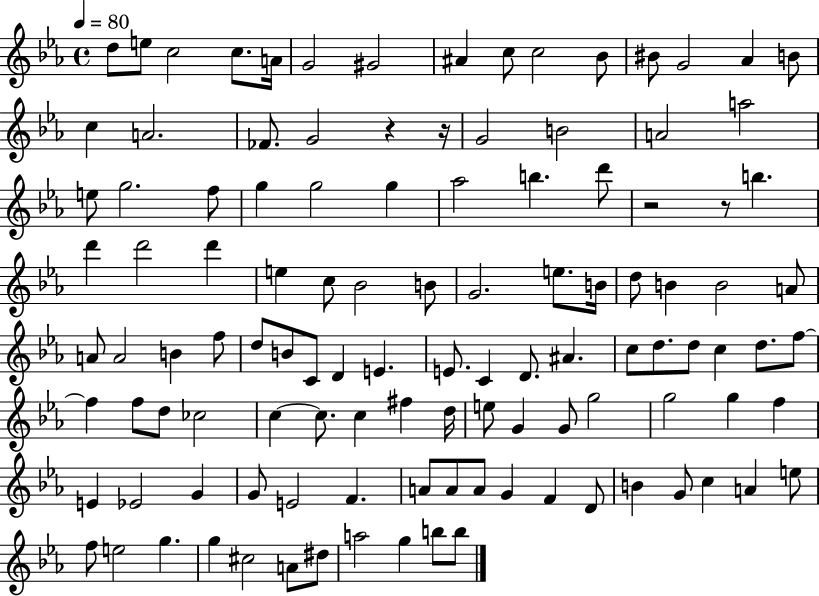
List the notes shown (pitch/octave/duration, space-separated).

D5/e E5/e C5/h C5/e. A4/s G4/h G#4/h A#4/q C5/e C5/h Bb4/e B#4/e G4/h Ab4/q B4/e C5/q A4/h. Fb4/e. G4/h R/q R/s G4/h B4/h A4/h A5/h E5/e G5/h. F5/e G5/q G5/h G5/q Ab5/h B5/q. D6/e R/h R/e B5/q. D6/q D6/h D6/q E5/q C5/e Bb4/h B4/e G4/h. E5/e. B4/s D5/e B4/q B4/h A4/e A4/e A4/h B4/q F5/e D5/e B4/e C4/e D4/q E4/q. E4/e. C4/q D4/e. A#4/q. C5/e D5/e. D5/e C5/q D5/e. F5/e F5/q F5/e D5/e Cb5/h C5/q C5/e. C5/q F#5/q D5/s E5/e G4/q G4/e G5/h G5/h G5/q F5/q E4/q Eb4/h G4/q G4/e E4/h F4/q. A4/e A4/e A4/e G4/q F4/q D4/e B4/q G4/e C5/q A4/q E5/e F5/e E5/h G5/q. G5/q C#5/h A4/e D#5/e A5/h G5/q B5/e B5/e